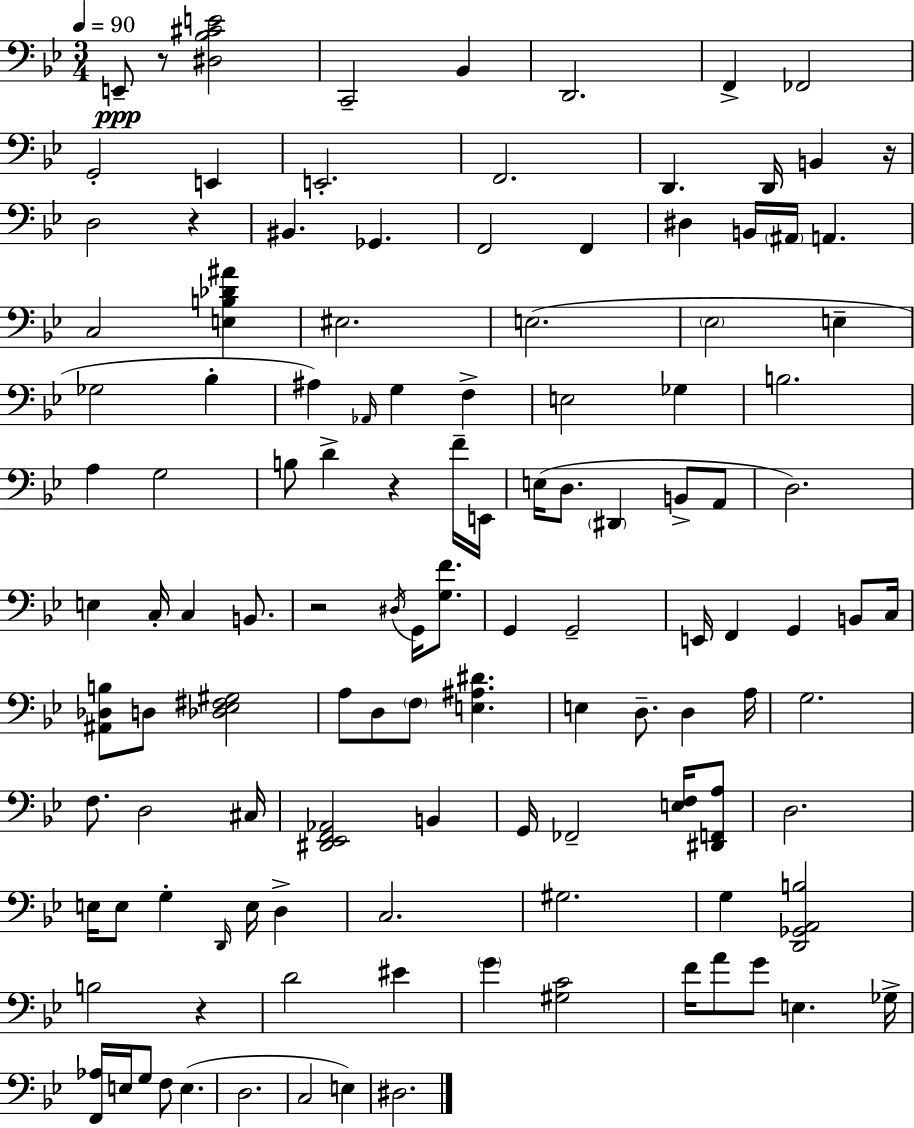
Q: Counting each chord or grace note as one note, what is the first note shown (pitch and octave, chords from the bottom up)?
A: E2